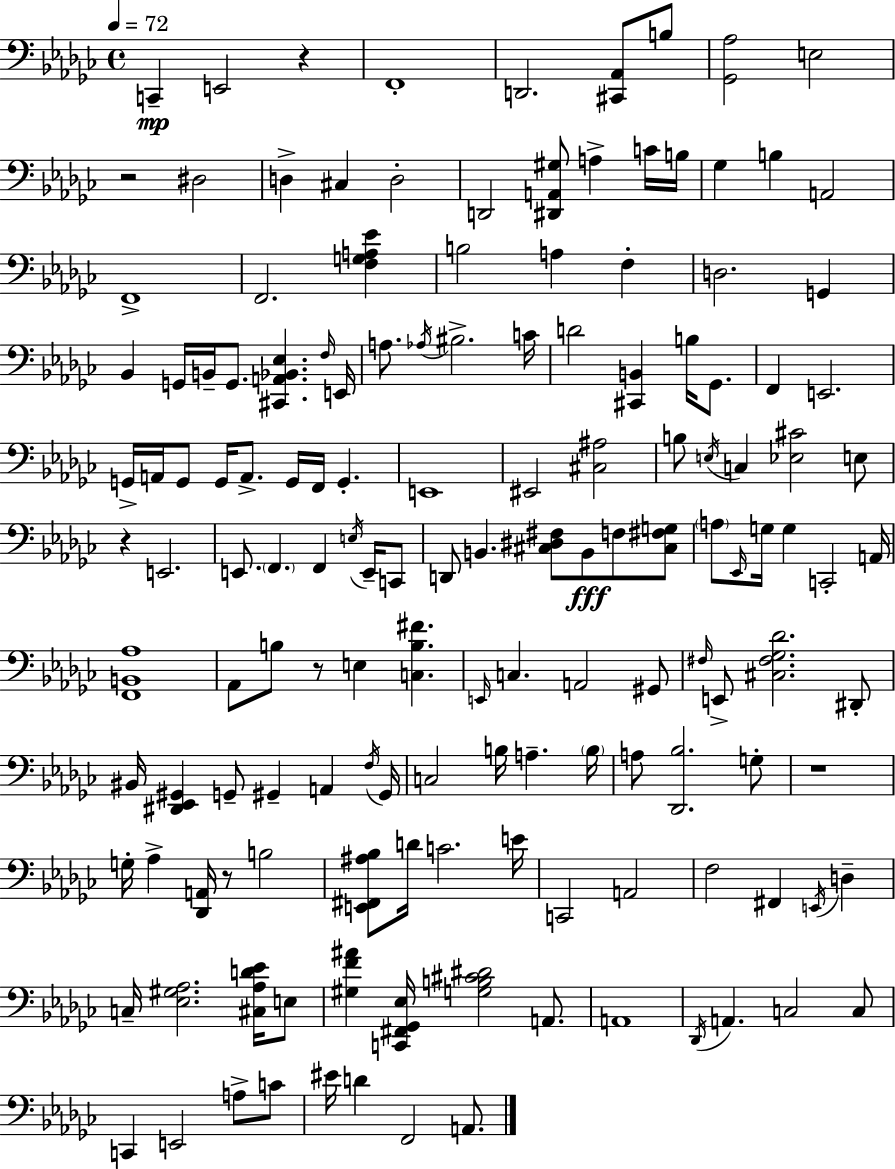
{
  \clef bass
  \time 4/4
  \defaultTimeSignature
  \key ees \minor
  \tempo 4 = 72
  c,4--\mp e,2 r4 | f,1-. | d,2. <cis, aes,>8 b8 | <ges, aes>2 e2 | \break r2 dis2 | d4-> cis4 d2-. | d,2 <dis, a, gis>8 a4-> c'16 b16 | ges4 b4 a,2 | \break f,1-> | f,2. <f g a ees'>4 | b2 a4 f4-. | d2. g,4 | \break bes,4 g,16 b,16-- g,8. <cis, a, bes, ees>4. \grace { f16 } e,16 | a8. \acciaccatura { aes16 } bis2.-> c'16 | d'2 <cis, b,>4 b16 ges,8. | f,4 e,2. | \break g,16-> a,16 g,8 g,16 a,8.-> g,16 f,16 g,4.-. | e,1 | eis,2 <cis ais>2 | b8 \acciaccatura { e16 } c4 <ees cis'>2 e8 | \break r4 e,2. | e,8. \parenthesize f,4. f,4 \acciaccatura { e16 } e,16-- c,8 | d,8 b,4. <cis dis fis>8 b,8\fff f8 <cis fis g>8 | \parenthesize a8 \grace { ees,16 } g16 g4 c,2-. a,16 | \break <f, b, aes>1 | aes,8 b8 r8 e4 <c b fis'>4. | \grace { e,16 } c4. a,2 gis,8 | \grace { fis16 } e,8-> <cis fis ges des'>2. dis,8-. | \break bis,16 <dis, ees, gis,>4 g,8-- gis,4-- a,4 \acciaccatura { f16 } gis,16 | c2 b16 a4.-- \parenthesize b16 | a8 <des, bes>2. g8-. | r1 | \break g16-. aes4-> <des, a,>16 r8 b2 | <e, fis, ais bes>8 d'16 c'2. e'16 | c,2 a,2 | f2 fis,4 \acciaccatura { e,16 } d4-- | \break c16-- <ees gis aes>2. <cis aes d' ees'>16 e8 | <gis f' ais'>4 <c, fis, ges, ees>16 <g b cis' dis'>2 a,8. | a,1 | \acciaccatura { des,16 } a,4. c2 c8 | \break c,4 e,2 a8-> c'8 | eis'16 d'4 f,2 a,8. | \bar "|."
}